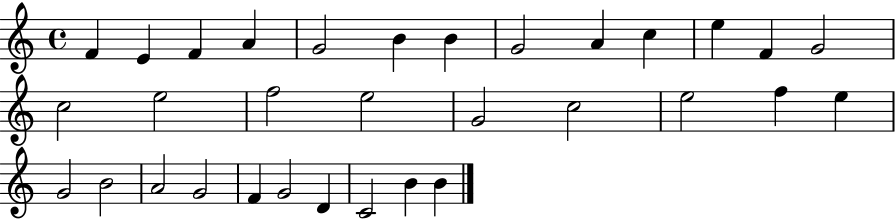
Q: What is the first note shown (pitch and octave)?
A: F4